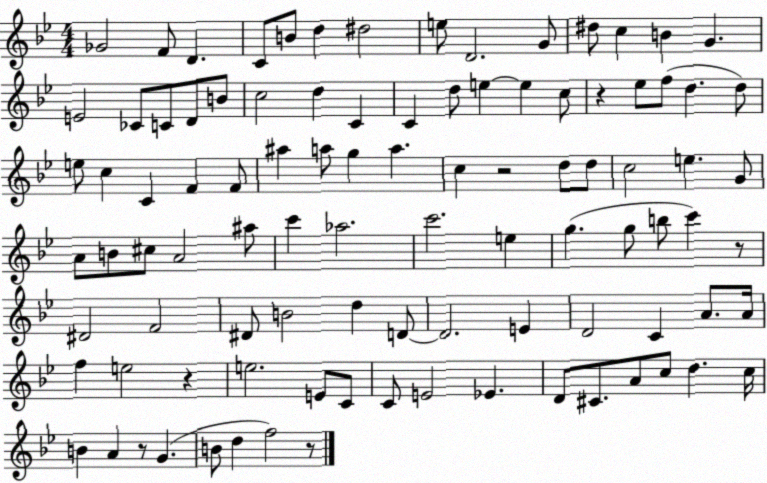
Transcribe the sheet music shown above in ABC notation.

X:1
T:
M:4/4
L:1/8
K:Bb
_G4 F D3 | C =B d2 ^d4 | =e D6 G | ^d c2 =B2 G3 |
=E4 _C =C D =B | c4 d2 C2 | C2 d =e2- =e2 c | z2 e (f d3 d) |
=e c2 C2 F2 F | ^a2 =a g2 =a3 | c2 z4 d d | c4 =e3 G |
A =B ^c A4 ^a | c'2 _a6 | c'6 =e2 | (g3 g =b c'2) z |
^D4 F4 | ^D =B4 =d2 =D- | D6 =E2 | D4 C2 A3/2 A/2 |
f2 =e4 z2 | =e6 =E C | C =E4 _E3 | D ^C3/2 A =c d3 =c/2 |
=B2 A2 z (G3 | =B d2 f4) z |]